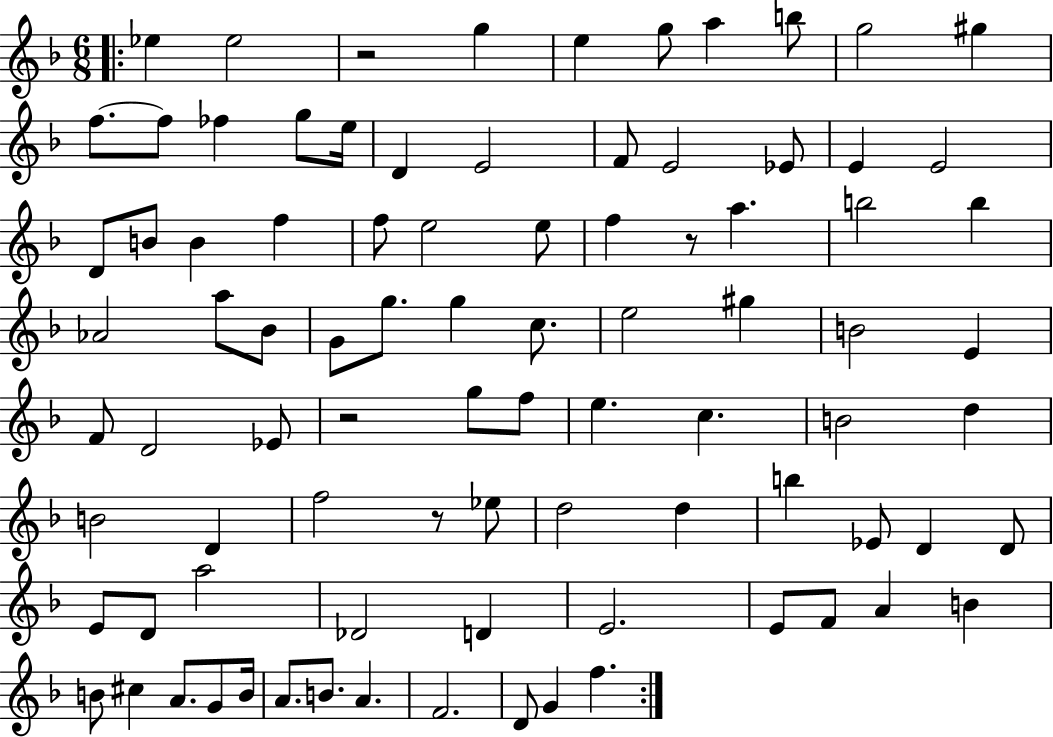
Eb5/q Eb5/h R/h G5/q E5/q G5/e A5/q B5/e G5/h G#5/q F5/e. F5/e Fb5/q G5/e E5/s D4/q E4/h F4/e E4/h Eb4/e E4/q E4/h D4/e B4/e B4/q F5/q F5/e E5/h E5/e F5/q R/e A5/q. B5/h B5/q Ab4/h A5/e Bb4/e G4/e G5/e. G5/q C5/e. E5/h G#5/q B4/h E4/q F4/e D4/h Eb4/e R/h G5/e F5/e E5/q. C5/q. B4/h D5/q B4/h D4/q F5/h R/e Eb5/e D5/h D5/q B5/q Eb4/e D4/q D4/e E4/e D4/e A5/h Db4/h D4/q E4/h. E4/e F4/e A4/q B4/q B4/e C#5/q A4/e. G4/e B4/s A4/e. B4/e. A4/q. F4/h. D4/e G4/q F5/q.